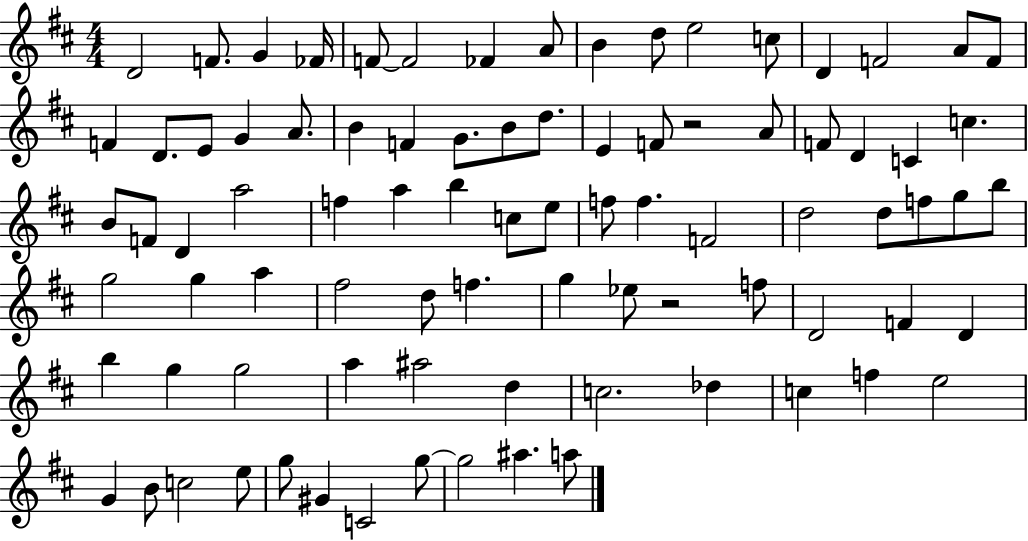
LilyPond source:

{
  \clef treble
  \numericTimeSignature
  \time 4/4
  \key d \major
  d'2 f'8. g'4 fes'16 | f'8~ f'2 fes'4 a'8 | b'4 d''8 e''2 c''8 | d'4 f'2 a'8 f'8 | \break f'4 d'8. e'8 g'4 a'8. | b'4 f'4 g'8. b'8 d''8. | e'4 f'8 r2 a'8 | f'8 d'4 c'4 c''4. | \break b'8 f'8 d'4 a''2 | f''4 a''4 b''4 c''8 e''8 | f''8 f''4. f'2 | d''2 d''8 f''8 g''8 b''8 | \break g''2 g''4 a''4 | fis''2 d''8 f''4. | g''4 ees''8 r2 f''8 | d'2 f'4 d'4 | \break b''4 g''4 g''2 | a''4 ais''2 d''4 | c''2. des''4 | c''4 f''4 e''2 | \break g'4 b'8 c''2 e''8 | g''8 gis'4 c'2 g''8~ | g''2 ais''4. a''8 | \bar "|."
}